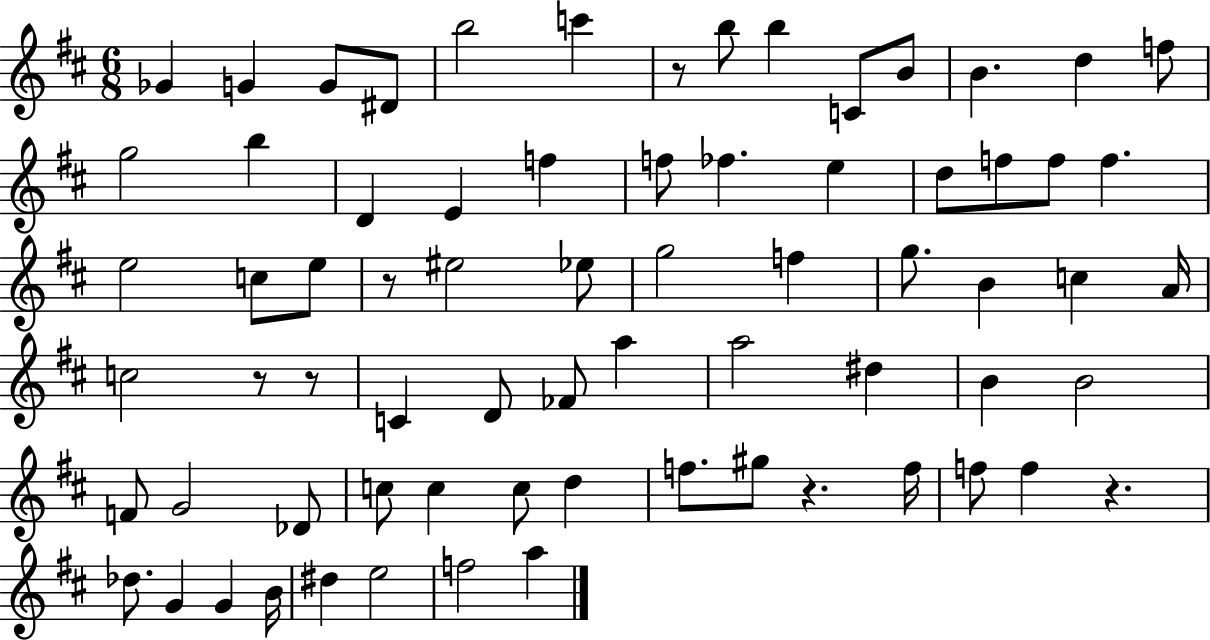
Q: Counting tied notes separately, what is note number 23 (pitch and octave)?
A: F5